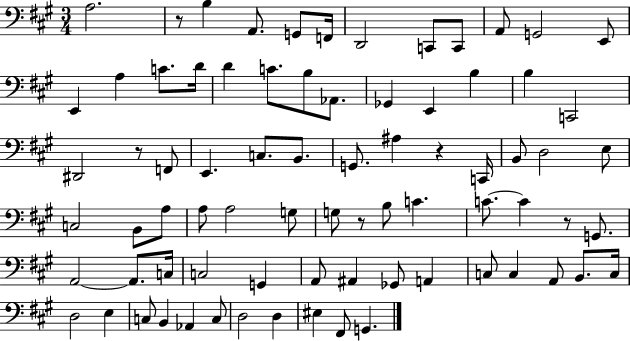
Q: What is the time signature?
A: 3/4